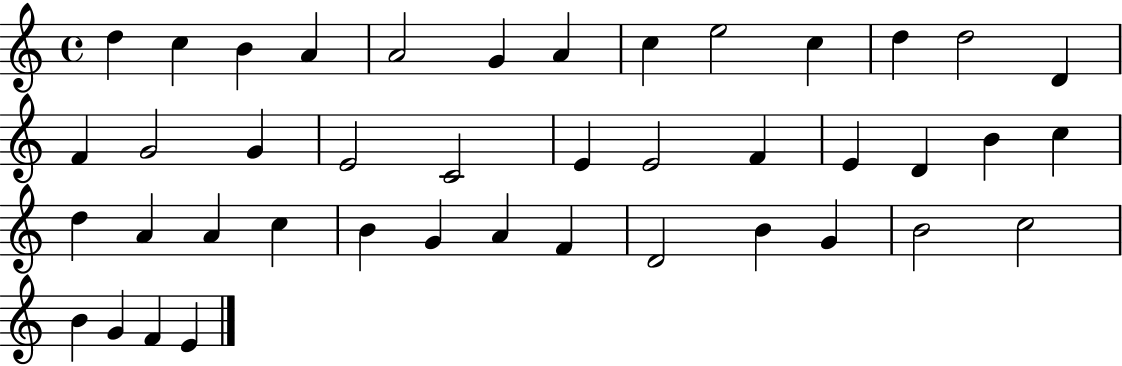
{
  \clef treble
  \time 4/4
  \defaultTimeSignature
  \key c \major
  d''4 c''4 b'4 a'4 | a'2 g'4 a'4 | c''4 e''2 c''4 | d''4 d''2 d'4 | \break f'4 g'2 g'4 | e'2 c'2 | e'4 e'2 f'4 | e'4 d'4 b'4 c''4 | \break d''4 a'4 a'4 c''4 | b'4 g'4 a'4 f'4 | d'2 b'4 g'4 | b'2 c''2 | \break b'4 g'4 f'4 e'4 | \bar "|."
}